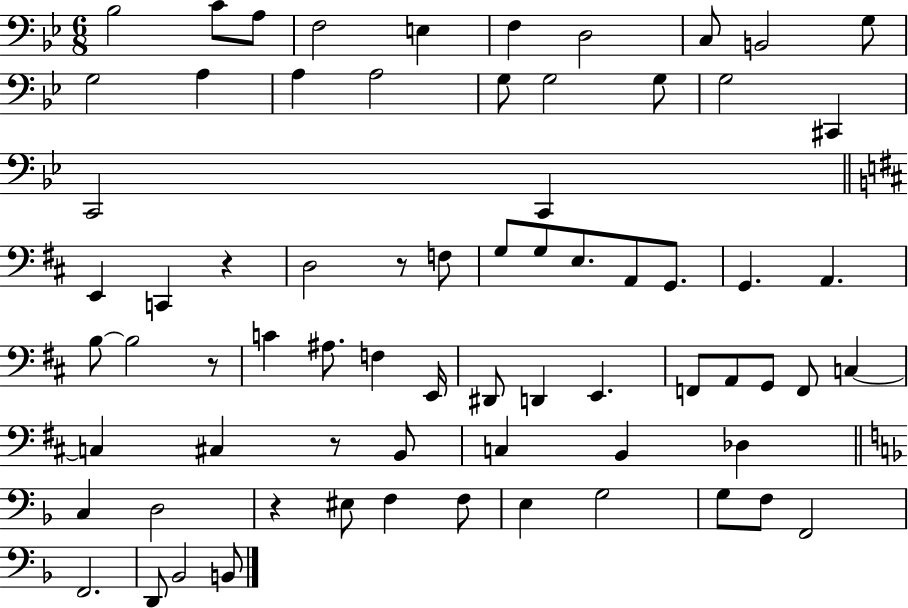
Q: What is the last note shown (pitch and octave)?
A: B2